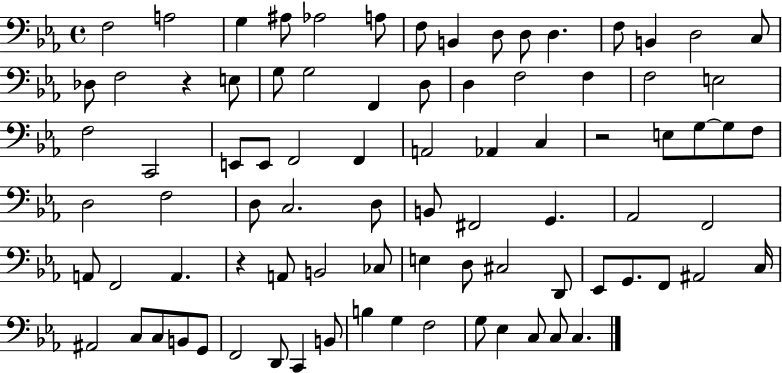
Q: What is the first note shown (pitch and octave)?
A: F3